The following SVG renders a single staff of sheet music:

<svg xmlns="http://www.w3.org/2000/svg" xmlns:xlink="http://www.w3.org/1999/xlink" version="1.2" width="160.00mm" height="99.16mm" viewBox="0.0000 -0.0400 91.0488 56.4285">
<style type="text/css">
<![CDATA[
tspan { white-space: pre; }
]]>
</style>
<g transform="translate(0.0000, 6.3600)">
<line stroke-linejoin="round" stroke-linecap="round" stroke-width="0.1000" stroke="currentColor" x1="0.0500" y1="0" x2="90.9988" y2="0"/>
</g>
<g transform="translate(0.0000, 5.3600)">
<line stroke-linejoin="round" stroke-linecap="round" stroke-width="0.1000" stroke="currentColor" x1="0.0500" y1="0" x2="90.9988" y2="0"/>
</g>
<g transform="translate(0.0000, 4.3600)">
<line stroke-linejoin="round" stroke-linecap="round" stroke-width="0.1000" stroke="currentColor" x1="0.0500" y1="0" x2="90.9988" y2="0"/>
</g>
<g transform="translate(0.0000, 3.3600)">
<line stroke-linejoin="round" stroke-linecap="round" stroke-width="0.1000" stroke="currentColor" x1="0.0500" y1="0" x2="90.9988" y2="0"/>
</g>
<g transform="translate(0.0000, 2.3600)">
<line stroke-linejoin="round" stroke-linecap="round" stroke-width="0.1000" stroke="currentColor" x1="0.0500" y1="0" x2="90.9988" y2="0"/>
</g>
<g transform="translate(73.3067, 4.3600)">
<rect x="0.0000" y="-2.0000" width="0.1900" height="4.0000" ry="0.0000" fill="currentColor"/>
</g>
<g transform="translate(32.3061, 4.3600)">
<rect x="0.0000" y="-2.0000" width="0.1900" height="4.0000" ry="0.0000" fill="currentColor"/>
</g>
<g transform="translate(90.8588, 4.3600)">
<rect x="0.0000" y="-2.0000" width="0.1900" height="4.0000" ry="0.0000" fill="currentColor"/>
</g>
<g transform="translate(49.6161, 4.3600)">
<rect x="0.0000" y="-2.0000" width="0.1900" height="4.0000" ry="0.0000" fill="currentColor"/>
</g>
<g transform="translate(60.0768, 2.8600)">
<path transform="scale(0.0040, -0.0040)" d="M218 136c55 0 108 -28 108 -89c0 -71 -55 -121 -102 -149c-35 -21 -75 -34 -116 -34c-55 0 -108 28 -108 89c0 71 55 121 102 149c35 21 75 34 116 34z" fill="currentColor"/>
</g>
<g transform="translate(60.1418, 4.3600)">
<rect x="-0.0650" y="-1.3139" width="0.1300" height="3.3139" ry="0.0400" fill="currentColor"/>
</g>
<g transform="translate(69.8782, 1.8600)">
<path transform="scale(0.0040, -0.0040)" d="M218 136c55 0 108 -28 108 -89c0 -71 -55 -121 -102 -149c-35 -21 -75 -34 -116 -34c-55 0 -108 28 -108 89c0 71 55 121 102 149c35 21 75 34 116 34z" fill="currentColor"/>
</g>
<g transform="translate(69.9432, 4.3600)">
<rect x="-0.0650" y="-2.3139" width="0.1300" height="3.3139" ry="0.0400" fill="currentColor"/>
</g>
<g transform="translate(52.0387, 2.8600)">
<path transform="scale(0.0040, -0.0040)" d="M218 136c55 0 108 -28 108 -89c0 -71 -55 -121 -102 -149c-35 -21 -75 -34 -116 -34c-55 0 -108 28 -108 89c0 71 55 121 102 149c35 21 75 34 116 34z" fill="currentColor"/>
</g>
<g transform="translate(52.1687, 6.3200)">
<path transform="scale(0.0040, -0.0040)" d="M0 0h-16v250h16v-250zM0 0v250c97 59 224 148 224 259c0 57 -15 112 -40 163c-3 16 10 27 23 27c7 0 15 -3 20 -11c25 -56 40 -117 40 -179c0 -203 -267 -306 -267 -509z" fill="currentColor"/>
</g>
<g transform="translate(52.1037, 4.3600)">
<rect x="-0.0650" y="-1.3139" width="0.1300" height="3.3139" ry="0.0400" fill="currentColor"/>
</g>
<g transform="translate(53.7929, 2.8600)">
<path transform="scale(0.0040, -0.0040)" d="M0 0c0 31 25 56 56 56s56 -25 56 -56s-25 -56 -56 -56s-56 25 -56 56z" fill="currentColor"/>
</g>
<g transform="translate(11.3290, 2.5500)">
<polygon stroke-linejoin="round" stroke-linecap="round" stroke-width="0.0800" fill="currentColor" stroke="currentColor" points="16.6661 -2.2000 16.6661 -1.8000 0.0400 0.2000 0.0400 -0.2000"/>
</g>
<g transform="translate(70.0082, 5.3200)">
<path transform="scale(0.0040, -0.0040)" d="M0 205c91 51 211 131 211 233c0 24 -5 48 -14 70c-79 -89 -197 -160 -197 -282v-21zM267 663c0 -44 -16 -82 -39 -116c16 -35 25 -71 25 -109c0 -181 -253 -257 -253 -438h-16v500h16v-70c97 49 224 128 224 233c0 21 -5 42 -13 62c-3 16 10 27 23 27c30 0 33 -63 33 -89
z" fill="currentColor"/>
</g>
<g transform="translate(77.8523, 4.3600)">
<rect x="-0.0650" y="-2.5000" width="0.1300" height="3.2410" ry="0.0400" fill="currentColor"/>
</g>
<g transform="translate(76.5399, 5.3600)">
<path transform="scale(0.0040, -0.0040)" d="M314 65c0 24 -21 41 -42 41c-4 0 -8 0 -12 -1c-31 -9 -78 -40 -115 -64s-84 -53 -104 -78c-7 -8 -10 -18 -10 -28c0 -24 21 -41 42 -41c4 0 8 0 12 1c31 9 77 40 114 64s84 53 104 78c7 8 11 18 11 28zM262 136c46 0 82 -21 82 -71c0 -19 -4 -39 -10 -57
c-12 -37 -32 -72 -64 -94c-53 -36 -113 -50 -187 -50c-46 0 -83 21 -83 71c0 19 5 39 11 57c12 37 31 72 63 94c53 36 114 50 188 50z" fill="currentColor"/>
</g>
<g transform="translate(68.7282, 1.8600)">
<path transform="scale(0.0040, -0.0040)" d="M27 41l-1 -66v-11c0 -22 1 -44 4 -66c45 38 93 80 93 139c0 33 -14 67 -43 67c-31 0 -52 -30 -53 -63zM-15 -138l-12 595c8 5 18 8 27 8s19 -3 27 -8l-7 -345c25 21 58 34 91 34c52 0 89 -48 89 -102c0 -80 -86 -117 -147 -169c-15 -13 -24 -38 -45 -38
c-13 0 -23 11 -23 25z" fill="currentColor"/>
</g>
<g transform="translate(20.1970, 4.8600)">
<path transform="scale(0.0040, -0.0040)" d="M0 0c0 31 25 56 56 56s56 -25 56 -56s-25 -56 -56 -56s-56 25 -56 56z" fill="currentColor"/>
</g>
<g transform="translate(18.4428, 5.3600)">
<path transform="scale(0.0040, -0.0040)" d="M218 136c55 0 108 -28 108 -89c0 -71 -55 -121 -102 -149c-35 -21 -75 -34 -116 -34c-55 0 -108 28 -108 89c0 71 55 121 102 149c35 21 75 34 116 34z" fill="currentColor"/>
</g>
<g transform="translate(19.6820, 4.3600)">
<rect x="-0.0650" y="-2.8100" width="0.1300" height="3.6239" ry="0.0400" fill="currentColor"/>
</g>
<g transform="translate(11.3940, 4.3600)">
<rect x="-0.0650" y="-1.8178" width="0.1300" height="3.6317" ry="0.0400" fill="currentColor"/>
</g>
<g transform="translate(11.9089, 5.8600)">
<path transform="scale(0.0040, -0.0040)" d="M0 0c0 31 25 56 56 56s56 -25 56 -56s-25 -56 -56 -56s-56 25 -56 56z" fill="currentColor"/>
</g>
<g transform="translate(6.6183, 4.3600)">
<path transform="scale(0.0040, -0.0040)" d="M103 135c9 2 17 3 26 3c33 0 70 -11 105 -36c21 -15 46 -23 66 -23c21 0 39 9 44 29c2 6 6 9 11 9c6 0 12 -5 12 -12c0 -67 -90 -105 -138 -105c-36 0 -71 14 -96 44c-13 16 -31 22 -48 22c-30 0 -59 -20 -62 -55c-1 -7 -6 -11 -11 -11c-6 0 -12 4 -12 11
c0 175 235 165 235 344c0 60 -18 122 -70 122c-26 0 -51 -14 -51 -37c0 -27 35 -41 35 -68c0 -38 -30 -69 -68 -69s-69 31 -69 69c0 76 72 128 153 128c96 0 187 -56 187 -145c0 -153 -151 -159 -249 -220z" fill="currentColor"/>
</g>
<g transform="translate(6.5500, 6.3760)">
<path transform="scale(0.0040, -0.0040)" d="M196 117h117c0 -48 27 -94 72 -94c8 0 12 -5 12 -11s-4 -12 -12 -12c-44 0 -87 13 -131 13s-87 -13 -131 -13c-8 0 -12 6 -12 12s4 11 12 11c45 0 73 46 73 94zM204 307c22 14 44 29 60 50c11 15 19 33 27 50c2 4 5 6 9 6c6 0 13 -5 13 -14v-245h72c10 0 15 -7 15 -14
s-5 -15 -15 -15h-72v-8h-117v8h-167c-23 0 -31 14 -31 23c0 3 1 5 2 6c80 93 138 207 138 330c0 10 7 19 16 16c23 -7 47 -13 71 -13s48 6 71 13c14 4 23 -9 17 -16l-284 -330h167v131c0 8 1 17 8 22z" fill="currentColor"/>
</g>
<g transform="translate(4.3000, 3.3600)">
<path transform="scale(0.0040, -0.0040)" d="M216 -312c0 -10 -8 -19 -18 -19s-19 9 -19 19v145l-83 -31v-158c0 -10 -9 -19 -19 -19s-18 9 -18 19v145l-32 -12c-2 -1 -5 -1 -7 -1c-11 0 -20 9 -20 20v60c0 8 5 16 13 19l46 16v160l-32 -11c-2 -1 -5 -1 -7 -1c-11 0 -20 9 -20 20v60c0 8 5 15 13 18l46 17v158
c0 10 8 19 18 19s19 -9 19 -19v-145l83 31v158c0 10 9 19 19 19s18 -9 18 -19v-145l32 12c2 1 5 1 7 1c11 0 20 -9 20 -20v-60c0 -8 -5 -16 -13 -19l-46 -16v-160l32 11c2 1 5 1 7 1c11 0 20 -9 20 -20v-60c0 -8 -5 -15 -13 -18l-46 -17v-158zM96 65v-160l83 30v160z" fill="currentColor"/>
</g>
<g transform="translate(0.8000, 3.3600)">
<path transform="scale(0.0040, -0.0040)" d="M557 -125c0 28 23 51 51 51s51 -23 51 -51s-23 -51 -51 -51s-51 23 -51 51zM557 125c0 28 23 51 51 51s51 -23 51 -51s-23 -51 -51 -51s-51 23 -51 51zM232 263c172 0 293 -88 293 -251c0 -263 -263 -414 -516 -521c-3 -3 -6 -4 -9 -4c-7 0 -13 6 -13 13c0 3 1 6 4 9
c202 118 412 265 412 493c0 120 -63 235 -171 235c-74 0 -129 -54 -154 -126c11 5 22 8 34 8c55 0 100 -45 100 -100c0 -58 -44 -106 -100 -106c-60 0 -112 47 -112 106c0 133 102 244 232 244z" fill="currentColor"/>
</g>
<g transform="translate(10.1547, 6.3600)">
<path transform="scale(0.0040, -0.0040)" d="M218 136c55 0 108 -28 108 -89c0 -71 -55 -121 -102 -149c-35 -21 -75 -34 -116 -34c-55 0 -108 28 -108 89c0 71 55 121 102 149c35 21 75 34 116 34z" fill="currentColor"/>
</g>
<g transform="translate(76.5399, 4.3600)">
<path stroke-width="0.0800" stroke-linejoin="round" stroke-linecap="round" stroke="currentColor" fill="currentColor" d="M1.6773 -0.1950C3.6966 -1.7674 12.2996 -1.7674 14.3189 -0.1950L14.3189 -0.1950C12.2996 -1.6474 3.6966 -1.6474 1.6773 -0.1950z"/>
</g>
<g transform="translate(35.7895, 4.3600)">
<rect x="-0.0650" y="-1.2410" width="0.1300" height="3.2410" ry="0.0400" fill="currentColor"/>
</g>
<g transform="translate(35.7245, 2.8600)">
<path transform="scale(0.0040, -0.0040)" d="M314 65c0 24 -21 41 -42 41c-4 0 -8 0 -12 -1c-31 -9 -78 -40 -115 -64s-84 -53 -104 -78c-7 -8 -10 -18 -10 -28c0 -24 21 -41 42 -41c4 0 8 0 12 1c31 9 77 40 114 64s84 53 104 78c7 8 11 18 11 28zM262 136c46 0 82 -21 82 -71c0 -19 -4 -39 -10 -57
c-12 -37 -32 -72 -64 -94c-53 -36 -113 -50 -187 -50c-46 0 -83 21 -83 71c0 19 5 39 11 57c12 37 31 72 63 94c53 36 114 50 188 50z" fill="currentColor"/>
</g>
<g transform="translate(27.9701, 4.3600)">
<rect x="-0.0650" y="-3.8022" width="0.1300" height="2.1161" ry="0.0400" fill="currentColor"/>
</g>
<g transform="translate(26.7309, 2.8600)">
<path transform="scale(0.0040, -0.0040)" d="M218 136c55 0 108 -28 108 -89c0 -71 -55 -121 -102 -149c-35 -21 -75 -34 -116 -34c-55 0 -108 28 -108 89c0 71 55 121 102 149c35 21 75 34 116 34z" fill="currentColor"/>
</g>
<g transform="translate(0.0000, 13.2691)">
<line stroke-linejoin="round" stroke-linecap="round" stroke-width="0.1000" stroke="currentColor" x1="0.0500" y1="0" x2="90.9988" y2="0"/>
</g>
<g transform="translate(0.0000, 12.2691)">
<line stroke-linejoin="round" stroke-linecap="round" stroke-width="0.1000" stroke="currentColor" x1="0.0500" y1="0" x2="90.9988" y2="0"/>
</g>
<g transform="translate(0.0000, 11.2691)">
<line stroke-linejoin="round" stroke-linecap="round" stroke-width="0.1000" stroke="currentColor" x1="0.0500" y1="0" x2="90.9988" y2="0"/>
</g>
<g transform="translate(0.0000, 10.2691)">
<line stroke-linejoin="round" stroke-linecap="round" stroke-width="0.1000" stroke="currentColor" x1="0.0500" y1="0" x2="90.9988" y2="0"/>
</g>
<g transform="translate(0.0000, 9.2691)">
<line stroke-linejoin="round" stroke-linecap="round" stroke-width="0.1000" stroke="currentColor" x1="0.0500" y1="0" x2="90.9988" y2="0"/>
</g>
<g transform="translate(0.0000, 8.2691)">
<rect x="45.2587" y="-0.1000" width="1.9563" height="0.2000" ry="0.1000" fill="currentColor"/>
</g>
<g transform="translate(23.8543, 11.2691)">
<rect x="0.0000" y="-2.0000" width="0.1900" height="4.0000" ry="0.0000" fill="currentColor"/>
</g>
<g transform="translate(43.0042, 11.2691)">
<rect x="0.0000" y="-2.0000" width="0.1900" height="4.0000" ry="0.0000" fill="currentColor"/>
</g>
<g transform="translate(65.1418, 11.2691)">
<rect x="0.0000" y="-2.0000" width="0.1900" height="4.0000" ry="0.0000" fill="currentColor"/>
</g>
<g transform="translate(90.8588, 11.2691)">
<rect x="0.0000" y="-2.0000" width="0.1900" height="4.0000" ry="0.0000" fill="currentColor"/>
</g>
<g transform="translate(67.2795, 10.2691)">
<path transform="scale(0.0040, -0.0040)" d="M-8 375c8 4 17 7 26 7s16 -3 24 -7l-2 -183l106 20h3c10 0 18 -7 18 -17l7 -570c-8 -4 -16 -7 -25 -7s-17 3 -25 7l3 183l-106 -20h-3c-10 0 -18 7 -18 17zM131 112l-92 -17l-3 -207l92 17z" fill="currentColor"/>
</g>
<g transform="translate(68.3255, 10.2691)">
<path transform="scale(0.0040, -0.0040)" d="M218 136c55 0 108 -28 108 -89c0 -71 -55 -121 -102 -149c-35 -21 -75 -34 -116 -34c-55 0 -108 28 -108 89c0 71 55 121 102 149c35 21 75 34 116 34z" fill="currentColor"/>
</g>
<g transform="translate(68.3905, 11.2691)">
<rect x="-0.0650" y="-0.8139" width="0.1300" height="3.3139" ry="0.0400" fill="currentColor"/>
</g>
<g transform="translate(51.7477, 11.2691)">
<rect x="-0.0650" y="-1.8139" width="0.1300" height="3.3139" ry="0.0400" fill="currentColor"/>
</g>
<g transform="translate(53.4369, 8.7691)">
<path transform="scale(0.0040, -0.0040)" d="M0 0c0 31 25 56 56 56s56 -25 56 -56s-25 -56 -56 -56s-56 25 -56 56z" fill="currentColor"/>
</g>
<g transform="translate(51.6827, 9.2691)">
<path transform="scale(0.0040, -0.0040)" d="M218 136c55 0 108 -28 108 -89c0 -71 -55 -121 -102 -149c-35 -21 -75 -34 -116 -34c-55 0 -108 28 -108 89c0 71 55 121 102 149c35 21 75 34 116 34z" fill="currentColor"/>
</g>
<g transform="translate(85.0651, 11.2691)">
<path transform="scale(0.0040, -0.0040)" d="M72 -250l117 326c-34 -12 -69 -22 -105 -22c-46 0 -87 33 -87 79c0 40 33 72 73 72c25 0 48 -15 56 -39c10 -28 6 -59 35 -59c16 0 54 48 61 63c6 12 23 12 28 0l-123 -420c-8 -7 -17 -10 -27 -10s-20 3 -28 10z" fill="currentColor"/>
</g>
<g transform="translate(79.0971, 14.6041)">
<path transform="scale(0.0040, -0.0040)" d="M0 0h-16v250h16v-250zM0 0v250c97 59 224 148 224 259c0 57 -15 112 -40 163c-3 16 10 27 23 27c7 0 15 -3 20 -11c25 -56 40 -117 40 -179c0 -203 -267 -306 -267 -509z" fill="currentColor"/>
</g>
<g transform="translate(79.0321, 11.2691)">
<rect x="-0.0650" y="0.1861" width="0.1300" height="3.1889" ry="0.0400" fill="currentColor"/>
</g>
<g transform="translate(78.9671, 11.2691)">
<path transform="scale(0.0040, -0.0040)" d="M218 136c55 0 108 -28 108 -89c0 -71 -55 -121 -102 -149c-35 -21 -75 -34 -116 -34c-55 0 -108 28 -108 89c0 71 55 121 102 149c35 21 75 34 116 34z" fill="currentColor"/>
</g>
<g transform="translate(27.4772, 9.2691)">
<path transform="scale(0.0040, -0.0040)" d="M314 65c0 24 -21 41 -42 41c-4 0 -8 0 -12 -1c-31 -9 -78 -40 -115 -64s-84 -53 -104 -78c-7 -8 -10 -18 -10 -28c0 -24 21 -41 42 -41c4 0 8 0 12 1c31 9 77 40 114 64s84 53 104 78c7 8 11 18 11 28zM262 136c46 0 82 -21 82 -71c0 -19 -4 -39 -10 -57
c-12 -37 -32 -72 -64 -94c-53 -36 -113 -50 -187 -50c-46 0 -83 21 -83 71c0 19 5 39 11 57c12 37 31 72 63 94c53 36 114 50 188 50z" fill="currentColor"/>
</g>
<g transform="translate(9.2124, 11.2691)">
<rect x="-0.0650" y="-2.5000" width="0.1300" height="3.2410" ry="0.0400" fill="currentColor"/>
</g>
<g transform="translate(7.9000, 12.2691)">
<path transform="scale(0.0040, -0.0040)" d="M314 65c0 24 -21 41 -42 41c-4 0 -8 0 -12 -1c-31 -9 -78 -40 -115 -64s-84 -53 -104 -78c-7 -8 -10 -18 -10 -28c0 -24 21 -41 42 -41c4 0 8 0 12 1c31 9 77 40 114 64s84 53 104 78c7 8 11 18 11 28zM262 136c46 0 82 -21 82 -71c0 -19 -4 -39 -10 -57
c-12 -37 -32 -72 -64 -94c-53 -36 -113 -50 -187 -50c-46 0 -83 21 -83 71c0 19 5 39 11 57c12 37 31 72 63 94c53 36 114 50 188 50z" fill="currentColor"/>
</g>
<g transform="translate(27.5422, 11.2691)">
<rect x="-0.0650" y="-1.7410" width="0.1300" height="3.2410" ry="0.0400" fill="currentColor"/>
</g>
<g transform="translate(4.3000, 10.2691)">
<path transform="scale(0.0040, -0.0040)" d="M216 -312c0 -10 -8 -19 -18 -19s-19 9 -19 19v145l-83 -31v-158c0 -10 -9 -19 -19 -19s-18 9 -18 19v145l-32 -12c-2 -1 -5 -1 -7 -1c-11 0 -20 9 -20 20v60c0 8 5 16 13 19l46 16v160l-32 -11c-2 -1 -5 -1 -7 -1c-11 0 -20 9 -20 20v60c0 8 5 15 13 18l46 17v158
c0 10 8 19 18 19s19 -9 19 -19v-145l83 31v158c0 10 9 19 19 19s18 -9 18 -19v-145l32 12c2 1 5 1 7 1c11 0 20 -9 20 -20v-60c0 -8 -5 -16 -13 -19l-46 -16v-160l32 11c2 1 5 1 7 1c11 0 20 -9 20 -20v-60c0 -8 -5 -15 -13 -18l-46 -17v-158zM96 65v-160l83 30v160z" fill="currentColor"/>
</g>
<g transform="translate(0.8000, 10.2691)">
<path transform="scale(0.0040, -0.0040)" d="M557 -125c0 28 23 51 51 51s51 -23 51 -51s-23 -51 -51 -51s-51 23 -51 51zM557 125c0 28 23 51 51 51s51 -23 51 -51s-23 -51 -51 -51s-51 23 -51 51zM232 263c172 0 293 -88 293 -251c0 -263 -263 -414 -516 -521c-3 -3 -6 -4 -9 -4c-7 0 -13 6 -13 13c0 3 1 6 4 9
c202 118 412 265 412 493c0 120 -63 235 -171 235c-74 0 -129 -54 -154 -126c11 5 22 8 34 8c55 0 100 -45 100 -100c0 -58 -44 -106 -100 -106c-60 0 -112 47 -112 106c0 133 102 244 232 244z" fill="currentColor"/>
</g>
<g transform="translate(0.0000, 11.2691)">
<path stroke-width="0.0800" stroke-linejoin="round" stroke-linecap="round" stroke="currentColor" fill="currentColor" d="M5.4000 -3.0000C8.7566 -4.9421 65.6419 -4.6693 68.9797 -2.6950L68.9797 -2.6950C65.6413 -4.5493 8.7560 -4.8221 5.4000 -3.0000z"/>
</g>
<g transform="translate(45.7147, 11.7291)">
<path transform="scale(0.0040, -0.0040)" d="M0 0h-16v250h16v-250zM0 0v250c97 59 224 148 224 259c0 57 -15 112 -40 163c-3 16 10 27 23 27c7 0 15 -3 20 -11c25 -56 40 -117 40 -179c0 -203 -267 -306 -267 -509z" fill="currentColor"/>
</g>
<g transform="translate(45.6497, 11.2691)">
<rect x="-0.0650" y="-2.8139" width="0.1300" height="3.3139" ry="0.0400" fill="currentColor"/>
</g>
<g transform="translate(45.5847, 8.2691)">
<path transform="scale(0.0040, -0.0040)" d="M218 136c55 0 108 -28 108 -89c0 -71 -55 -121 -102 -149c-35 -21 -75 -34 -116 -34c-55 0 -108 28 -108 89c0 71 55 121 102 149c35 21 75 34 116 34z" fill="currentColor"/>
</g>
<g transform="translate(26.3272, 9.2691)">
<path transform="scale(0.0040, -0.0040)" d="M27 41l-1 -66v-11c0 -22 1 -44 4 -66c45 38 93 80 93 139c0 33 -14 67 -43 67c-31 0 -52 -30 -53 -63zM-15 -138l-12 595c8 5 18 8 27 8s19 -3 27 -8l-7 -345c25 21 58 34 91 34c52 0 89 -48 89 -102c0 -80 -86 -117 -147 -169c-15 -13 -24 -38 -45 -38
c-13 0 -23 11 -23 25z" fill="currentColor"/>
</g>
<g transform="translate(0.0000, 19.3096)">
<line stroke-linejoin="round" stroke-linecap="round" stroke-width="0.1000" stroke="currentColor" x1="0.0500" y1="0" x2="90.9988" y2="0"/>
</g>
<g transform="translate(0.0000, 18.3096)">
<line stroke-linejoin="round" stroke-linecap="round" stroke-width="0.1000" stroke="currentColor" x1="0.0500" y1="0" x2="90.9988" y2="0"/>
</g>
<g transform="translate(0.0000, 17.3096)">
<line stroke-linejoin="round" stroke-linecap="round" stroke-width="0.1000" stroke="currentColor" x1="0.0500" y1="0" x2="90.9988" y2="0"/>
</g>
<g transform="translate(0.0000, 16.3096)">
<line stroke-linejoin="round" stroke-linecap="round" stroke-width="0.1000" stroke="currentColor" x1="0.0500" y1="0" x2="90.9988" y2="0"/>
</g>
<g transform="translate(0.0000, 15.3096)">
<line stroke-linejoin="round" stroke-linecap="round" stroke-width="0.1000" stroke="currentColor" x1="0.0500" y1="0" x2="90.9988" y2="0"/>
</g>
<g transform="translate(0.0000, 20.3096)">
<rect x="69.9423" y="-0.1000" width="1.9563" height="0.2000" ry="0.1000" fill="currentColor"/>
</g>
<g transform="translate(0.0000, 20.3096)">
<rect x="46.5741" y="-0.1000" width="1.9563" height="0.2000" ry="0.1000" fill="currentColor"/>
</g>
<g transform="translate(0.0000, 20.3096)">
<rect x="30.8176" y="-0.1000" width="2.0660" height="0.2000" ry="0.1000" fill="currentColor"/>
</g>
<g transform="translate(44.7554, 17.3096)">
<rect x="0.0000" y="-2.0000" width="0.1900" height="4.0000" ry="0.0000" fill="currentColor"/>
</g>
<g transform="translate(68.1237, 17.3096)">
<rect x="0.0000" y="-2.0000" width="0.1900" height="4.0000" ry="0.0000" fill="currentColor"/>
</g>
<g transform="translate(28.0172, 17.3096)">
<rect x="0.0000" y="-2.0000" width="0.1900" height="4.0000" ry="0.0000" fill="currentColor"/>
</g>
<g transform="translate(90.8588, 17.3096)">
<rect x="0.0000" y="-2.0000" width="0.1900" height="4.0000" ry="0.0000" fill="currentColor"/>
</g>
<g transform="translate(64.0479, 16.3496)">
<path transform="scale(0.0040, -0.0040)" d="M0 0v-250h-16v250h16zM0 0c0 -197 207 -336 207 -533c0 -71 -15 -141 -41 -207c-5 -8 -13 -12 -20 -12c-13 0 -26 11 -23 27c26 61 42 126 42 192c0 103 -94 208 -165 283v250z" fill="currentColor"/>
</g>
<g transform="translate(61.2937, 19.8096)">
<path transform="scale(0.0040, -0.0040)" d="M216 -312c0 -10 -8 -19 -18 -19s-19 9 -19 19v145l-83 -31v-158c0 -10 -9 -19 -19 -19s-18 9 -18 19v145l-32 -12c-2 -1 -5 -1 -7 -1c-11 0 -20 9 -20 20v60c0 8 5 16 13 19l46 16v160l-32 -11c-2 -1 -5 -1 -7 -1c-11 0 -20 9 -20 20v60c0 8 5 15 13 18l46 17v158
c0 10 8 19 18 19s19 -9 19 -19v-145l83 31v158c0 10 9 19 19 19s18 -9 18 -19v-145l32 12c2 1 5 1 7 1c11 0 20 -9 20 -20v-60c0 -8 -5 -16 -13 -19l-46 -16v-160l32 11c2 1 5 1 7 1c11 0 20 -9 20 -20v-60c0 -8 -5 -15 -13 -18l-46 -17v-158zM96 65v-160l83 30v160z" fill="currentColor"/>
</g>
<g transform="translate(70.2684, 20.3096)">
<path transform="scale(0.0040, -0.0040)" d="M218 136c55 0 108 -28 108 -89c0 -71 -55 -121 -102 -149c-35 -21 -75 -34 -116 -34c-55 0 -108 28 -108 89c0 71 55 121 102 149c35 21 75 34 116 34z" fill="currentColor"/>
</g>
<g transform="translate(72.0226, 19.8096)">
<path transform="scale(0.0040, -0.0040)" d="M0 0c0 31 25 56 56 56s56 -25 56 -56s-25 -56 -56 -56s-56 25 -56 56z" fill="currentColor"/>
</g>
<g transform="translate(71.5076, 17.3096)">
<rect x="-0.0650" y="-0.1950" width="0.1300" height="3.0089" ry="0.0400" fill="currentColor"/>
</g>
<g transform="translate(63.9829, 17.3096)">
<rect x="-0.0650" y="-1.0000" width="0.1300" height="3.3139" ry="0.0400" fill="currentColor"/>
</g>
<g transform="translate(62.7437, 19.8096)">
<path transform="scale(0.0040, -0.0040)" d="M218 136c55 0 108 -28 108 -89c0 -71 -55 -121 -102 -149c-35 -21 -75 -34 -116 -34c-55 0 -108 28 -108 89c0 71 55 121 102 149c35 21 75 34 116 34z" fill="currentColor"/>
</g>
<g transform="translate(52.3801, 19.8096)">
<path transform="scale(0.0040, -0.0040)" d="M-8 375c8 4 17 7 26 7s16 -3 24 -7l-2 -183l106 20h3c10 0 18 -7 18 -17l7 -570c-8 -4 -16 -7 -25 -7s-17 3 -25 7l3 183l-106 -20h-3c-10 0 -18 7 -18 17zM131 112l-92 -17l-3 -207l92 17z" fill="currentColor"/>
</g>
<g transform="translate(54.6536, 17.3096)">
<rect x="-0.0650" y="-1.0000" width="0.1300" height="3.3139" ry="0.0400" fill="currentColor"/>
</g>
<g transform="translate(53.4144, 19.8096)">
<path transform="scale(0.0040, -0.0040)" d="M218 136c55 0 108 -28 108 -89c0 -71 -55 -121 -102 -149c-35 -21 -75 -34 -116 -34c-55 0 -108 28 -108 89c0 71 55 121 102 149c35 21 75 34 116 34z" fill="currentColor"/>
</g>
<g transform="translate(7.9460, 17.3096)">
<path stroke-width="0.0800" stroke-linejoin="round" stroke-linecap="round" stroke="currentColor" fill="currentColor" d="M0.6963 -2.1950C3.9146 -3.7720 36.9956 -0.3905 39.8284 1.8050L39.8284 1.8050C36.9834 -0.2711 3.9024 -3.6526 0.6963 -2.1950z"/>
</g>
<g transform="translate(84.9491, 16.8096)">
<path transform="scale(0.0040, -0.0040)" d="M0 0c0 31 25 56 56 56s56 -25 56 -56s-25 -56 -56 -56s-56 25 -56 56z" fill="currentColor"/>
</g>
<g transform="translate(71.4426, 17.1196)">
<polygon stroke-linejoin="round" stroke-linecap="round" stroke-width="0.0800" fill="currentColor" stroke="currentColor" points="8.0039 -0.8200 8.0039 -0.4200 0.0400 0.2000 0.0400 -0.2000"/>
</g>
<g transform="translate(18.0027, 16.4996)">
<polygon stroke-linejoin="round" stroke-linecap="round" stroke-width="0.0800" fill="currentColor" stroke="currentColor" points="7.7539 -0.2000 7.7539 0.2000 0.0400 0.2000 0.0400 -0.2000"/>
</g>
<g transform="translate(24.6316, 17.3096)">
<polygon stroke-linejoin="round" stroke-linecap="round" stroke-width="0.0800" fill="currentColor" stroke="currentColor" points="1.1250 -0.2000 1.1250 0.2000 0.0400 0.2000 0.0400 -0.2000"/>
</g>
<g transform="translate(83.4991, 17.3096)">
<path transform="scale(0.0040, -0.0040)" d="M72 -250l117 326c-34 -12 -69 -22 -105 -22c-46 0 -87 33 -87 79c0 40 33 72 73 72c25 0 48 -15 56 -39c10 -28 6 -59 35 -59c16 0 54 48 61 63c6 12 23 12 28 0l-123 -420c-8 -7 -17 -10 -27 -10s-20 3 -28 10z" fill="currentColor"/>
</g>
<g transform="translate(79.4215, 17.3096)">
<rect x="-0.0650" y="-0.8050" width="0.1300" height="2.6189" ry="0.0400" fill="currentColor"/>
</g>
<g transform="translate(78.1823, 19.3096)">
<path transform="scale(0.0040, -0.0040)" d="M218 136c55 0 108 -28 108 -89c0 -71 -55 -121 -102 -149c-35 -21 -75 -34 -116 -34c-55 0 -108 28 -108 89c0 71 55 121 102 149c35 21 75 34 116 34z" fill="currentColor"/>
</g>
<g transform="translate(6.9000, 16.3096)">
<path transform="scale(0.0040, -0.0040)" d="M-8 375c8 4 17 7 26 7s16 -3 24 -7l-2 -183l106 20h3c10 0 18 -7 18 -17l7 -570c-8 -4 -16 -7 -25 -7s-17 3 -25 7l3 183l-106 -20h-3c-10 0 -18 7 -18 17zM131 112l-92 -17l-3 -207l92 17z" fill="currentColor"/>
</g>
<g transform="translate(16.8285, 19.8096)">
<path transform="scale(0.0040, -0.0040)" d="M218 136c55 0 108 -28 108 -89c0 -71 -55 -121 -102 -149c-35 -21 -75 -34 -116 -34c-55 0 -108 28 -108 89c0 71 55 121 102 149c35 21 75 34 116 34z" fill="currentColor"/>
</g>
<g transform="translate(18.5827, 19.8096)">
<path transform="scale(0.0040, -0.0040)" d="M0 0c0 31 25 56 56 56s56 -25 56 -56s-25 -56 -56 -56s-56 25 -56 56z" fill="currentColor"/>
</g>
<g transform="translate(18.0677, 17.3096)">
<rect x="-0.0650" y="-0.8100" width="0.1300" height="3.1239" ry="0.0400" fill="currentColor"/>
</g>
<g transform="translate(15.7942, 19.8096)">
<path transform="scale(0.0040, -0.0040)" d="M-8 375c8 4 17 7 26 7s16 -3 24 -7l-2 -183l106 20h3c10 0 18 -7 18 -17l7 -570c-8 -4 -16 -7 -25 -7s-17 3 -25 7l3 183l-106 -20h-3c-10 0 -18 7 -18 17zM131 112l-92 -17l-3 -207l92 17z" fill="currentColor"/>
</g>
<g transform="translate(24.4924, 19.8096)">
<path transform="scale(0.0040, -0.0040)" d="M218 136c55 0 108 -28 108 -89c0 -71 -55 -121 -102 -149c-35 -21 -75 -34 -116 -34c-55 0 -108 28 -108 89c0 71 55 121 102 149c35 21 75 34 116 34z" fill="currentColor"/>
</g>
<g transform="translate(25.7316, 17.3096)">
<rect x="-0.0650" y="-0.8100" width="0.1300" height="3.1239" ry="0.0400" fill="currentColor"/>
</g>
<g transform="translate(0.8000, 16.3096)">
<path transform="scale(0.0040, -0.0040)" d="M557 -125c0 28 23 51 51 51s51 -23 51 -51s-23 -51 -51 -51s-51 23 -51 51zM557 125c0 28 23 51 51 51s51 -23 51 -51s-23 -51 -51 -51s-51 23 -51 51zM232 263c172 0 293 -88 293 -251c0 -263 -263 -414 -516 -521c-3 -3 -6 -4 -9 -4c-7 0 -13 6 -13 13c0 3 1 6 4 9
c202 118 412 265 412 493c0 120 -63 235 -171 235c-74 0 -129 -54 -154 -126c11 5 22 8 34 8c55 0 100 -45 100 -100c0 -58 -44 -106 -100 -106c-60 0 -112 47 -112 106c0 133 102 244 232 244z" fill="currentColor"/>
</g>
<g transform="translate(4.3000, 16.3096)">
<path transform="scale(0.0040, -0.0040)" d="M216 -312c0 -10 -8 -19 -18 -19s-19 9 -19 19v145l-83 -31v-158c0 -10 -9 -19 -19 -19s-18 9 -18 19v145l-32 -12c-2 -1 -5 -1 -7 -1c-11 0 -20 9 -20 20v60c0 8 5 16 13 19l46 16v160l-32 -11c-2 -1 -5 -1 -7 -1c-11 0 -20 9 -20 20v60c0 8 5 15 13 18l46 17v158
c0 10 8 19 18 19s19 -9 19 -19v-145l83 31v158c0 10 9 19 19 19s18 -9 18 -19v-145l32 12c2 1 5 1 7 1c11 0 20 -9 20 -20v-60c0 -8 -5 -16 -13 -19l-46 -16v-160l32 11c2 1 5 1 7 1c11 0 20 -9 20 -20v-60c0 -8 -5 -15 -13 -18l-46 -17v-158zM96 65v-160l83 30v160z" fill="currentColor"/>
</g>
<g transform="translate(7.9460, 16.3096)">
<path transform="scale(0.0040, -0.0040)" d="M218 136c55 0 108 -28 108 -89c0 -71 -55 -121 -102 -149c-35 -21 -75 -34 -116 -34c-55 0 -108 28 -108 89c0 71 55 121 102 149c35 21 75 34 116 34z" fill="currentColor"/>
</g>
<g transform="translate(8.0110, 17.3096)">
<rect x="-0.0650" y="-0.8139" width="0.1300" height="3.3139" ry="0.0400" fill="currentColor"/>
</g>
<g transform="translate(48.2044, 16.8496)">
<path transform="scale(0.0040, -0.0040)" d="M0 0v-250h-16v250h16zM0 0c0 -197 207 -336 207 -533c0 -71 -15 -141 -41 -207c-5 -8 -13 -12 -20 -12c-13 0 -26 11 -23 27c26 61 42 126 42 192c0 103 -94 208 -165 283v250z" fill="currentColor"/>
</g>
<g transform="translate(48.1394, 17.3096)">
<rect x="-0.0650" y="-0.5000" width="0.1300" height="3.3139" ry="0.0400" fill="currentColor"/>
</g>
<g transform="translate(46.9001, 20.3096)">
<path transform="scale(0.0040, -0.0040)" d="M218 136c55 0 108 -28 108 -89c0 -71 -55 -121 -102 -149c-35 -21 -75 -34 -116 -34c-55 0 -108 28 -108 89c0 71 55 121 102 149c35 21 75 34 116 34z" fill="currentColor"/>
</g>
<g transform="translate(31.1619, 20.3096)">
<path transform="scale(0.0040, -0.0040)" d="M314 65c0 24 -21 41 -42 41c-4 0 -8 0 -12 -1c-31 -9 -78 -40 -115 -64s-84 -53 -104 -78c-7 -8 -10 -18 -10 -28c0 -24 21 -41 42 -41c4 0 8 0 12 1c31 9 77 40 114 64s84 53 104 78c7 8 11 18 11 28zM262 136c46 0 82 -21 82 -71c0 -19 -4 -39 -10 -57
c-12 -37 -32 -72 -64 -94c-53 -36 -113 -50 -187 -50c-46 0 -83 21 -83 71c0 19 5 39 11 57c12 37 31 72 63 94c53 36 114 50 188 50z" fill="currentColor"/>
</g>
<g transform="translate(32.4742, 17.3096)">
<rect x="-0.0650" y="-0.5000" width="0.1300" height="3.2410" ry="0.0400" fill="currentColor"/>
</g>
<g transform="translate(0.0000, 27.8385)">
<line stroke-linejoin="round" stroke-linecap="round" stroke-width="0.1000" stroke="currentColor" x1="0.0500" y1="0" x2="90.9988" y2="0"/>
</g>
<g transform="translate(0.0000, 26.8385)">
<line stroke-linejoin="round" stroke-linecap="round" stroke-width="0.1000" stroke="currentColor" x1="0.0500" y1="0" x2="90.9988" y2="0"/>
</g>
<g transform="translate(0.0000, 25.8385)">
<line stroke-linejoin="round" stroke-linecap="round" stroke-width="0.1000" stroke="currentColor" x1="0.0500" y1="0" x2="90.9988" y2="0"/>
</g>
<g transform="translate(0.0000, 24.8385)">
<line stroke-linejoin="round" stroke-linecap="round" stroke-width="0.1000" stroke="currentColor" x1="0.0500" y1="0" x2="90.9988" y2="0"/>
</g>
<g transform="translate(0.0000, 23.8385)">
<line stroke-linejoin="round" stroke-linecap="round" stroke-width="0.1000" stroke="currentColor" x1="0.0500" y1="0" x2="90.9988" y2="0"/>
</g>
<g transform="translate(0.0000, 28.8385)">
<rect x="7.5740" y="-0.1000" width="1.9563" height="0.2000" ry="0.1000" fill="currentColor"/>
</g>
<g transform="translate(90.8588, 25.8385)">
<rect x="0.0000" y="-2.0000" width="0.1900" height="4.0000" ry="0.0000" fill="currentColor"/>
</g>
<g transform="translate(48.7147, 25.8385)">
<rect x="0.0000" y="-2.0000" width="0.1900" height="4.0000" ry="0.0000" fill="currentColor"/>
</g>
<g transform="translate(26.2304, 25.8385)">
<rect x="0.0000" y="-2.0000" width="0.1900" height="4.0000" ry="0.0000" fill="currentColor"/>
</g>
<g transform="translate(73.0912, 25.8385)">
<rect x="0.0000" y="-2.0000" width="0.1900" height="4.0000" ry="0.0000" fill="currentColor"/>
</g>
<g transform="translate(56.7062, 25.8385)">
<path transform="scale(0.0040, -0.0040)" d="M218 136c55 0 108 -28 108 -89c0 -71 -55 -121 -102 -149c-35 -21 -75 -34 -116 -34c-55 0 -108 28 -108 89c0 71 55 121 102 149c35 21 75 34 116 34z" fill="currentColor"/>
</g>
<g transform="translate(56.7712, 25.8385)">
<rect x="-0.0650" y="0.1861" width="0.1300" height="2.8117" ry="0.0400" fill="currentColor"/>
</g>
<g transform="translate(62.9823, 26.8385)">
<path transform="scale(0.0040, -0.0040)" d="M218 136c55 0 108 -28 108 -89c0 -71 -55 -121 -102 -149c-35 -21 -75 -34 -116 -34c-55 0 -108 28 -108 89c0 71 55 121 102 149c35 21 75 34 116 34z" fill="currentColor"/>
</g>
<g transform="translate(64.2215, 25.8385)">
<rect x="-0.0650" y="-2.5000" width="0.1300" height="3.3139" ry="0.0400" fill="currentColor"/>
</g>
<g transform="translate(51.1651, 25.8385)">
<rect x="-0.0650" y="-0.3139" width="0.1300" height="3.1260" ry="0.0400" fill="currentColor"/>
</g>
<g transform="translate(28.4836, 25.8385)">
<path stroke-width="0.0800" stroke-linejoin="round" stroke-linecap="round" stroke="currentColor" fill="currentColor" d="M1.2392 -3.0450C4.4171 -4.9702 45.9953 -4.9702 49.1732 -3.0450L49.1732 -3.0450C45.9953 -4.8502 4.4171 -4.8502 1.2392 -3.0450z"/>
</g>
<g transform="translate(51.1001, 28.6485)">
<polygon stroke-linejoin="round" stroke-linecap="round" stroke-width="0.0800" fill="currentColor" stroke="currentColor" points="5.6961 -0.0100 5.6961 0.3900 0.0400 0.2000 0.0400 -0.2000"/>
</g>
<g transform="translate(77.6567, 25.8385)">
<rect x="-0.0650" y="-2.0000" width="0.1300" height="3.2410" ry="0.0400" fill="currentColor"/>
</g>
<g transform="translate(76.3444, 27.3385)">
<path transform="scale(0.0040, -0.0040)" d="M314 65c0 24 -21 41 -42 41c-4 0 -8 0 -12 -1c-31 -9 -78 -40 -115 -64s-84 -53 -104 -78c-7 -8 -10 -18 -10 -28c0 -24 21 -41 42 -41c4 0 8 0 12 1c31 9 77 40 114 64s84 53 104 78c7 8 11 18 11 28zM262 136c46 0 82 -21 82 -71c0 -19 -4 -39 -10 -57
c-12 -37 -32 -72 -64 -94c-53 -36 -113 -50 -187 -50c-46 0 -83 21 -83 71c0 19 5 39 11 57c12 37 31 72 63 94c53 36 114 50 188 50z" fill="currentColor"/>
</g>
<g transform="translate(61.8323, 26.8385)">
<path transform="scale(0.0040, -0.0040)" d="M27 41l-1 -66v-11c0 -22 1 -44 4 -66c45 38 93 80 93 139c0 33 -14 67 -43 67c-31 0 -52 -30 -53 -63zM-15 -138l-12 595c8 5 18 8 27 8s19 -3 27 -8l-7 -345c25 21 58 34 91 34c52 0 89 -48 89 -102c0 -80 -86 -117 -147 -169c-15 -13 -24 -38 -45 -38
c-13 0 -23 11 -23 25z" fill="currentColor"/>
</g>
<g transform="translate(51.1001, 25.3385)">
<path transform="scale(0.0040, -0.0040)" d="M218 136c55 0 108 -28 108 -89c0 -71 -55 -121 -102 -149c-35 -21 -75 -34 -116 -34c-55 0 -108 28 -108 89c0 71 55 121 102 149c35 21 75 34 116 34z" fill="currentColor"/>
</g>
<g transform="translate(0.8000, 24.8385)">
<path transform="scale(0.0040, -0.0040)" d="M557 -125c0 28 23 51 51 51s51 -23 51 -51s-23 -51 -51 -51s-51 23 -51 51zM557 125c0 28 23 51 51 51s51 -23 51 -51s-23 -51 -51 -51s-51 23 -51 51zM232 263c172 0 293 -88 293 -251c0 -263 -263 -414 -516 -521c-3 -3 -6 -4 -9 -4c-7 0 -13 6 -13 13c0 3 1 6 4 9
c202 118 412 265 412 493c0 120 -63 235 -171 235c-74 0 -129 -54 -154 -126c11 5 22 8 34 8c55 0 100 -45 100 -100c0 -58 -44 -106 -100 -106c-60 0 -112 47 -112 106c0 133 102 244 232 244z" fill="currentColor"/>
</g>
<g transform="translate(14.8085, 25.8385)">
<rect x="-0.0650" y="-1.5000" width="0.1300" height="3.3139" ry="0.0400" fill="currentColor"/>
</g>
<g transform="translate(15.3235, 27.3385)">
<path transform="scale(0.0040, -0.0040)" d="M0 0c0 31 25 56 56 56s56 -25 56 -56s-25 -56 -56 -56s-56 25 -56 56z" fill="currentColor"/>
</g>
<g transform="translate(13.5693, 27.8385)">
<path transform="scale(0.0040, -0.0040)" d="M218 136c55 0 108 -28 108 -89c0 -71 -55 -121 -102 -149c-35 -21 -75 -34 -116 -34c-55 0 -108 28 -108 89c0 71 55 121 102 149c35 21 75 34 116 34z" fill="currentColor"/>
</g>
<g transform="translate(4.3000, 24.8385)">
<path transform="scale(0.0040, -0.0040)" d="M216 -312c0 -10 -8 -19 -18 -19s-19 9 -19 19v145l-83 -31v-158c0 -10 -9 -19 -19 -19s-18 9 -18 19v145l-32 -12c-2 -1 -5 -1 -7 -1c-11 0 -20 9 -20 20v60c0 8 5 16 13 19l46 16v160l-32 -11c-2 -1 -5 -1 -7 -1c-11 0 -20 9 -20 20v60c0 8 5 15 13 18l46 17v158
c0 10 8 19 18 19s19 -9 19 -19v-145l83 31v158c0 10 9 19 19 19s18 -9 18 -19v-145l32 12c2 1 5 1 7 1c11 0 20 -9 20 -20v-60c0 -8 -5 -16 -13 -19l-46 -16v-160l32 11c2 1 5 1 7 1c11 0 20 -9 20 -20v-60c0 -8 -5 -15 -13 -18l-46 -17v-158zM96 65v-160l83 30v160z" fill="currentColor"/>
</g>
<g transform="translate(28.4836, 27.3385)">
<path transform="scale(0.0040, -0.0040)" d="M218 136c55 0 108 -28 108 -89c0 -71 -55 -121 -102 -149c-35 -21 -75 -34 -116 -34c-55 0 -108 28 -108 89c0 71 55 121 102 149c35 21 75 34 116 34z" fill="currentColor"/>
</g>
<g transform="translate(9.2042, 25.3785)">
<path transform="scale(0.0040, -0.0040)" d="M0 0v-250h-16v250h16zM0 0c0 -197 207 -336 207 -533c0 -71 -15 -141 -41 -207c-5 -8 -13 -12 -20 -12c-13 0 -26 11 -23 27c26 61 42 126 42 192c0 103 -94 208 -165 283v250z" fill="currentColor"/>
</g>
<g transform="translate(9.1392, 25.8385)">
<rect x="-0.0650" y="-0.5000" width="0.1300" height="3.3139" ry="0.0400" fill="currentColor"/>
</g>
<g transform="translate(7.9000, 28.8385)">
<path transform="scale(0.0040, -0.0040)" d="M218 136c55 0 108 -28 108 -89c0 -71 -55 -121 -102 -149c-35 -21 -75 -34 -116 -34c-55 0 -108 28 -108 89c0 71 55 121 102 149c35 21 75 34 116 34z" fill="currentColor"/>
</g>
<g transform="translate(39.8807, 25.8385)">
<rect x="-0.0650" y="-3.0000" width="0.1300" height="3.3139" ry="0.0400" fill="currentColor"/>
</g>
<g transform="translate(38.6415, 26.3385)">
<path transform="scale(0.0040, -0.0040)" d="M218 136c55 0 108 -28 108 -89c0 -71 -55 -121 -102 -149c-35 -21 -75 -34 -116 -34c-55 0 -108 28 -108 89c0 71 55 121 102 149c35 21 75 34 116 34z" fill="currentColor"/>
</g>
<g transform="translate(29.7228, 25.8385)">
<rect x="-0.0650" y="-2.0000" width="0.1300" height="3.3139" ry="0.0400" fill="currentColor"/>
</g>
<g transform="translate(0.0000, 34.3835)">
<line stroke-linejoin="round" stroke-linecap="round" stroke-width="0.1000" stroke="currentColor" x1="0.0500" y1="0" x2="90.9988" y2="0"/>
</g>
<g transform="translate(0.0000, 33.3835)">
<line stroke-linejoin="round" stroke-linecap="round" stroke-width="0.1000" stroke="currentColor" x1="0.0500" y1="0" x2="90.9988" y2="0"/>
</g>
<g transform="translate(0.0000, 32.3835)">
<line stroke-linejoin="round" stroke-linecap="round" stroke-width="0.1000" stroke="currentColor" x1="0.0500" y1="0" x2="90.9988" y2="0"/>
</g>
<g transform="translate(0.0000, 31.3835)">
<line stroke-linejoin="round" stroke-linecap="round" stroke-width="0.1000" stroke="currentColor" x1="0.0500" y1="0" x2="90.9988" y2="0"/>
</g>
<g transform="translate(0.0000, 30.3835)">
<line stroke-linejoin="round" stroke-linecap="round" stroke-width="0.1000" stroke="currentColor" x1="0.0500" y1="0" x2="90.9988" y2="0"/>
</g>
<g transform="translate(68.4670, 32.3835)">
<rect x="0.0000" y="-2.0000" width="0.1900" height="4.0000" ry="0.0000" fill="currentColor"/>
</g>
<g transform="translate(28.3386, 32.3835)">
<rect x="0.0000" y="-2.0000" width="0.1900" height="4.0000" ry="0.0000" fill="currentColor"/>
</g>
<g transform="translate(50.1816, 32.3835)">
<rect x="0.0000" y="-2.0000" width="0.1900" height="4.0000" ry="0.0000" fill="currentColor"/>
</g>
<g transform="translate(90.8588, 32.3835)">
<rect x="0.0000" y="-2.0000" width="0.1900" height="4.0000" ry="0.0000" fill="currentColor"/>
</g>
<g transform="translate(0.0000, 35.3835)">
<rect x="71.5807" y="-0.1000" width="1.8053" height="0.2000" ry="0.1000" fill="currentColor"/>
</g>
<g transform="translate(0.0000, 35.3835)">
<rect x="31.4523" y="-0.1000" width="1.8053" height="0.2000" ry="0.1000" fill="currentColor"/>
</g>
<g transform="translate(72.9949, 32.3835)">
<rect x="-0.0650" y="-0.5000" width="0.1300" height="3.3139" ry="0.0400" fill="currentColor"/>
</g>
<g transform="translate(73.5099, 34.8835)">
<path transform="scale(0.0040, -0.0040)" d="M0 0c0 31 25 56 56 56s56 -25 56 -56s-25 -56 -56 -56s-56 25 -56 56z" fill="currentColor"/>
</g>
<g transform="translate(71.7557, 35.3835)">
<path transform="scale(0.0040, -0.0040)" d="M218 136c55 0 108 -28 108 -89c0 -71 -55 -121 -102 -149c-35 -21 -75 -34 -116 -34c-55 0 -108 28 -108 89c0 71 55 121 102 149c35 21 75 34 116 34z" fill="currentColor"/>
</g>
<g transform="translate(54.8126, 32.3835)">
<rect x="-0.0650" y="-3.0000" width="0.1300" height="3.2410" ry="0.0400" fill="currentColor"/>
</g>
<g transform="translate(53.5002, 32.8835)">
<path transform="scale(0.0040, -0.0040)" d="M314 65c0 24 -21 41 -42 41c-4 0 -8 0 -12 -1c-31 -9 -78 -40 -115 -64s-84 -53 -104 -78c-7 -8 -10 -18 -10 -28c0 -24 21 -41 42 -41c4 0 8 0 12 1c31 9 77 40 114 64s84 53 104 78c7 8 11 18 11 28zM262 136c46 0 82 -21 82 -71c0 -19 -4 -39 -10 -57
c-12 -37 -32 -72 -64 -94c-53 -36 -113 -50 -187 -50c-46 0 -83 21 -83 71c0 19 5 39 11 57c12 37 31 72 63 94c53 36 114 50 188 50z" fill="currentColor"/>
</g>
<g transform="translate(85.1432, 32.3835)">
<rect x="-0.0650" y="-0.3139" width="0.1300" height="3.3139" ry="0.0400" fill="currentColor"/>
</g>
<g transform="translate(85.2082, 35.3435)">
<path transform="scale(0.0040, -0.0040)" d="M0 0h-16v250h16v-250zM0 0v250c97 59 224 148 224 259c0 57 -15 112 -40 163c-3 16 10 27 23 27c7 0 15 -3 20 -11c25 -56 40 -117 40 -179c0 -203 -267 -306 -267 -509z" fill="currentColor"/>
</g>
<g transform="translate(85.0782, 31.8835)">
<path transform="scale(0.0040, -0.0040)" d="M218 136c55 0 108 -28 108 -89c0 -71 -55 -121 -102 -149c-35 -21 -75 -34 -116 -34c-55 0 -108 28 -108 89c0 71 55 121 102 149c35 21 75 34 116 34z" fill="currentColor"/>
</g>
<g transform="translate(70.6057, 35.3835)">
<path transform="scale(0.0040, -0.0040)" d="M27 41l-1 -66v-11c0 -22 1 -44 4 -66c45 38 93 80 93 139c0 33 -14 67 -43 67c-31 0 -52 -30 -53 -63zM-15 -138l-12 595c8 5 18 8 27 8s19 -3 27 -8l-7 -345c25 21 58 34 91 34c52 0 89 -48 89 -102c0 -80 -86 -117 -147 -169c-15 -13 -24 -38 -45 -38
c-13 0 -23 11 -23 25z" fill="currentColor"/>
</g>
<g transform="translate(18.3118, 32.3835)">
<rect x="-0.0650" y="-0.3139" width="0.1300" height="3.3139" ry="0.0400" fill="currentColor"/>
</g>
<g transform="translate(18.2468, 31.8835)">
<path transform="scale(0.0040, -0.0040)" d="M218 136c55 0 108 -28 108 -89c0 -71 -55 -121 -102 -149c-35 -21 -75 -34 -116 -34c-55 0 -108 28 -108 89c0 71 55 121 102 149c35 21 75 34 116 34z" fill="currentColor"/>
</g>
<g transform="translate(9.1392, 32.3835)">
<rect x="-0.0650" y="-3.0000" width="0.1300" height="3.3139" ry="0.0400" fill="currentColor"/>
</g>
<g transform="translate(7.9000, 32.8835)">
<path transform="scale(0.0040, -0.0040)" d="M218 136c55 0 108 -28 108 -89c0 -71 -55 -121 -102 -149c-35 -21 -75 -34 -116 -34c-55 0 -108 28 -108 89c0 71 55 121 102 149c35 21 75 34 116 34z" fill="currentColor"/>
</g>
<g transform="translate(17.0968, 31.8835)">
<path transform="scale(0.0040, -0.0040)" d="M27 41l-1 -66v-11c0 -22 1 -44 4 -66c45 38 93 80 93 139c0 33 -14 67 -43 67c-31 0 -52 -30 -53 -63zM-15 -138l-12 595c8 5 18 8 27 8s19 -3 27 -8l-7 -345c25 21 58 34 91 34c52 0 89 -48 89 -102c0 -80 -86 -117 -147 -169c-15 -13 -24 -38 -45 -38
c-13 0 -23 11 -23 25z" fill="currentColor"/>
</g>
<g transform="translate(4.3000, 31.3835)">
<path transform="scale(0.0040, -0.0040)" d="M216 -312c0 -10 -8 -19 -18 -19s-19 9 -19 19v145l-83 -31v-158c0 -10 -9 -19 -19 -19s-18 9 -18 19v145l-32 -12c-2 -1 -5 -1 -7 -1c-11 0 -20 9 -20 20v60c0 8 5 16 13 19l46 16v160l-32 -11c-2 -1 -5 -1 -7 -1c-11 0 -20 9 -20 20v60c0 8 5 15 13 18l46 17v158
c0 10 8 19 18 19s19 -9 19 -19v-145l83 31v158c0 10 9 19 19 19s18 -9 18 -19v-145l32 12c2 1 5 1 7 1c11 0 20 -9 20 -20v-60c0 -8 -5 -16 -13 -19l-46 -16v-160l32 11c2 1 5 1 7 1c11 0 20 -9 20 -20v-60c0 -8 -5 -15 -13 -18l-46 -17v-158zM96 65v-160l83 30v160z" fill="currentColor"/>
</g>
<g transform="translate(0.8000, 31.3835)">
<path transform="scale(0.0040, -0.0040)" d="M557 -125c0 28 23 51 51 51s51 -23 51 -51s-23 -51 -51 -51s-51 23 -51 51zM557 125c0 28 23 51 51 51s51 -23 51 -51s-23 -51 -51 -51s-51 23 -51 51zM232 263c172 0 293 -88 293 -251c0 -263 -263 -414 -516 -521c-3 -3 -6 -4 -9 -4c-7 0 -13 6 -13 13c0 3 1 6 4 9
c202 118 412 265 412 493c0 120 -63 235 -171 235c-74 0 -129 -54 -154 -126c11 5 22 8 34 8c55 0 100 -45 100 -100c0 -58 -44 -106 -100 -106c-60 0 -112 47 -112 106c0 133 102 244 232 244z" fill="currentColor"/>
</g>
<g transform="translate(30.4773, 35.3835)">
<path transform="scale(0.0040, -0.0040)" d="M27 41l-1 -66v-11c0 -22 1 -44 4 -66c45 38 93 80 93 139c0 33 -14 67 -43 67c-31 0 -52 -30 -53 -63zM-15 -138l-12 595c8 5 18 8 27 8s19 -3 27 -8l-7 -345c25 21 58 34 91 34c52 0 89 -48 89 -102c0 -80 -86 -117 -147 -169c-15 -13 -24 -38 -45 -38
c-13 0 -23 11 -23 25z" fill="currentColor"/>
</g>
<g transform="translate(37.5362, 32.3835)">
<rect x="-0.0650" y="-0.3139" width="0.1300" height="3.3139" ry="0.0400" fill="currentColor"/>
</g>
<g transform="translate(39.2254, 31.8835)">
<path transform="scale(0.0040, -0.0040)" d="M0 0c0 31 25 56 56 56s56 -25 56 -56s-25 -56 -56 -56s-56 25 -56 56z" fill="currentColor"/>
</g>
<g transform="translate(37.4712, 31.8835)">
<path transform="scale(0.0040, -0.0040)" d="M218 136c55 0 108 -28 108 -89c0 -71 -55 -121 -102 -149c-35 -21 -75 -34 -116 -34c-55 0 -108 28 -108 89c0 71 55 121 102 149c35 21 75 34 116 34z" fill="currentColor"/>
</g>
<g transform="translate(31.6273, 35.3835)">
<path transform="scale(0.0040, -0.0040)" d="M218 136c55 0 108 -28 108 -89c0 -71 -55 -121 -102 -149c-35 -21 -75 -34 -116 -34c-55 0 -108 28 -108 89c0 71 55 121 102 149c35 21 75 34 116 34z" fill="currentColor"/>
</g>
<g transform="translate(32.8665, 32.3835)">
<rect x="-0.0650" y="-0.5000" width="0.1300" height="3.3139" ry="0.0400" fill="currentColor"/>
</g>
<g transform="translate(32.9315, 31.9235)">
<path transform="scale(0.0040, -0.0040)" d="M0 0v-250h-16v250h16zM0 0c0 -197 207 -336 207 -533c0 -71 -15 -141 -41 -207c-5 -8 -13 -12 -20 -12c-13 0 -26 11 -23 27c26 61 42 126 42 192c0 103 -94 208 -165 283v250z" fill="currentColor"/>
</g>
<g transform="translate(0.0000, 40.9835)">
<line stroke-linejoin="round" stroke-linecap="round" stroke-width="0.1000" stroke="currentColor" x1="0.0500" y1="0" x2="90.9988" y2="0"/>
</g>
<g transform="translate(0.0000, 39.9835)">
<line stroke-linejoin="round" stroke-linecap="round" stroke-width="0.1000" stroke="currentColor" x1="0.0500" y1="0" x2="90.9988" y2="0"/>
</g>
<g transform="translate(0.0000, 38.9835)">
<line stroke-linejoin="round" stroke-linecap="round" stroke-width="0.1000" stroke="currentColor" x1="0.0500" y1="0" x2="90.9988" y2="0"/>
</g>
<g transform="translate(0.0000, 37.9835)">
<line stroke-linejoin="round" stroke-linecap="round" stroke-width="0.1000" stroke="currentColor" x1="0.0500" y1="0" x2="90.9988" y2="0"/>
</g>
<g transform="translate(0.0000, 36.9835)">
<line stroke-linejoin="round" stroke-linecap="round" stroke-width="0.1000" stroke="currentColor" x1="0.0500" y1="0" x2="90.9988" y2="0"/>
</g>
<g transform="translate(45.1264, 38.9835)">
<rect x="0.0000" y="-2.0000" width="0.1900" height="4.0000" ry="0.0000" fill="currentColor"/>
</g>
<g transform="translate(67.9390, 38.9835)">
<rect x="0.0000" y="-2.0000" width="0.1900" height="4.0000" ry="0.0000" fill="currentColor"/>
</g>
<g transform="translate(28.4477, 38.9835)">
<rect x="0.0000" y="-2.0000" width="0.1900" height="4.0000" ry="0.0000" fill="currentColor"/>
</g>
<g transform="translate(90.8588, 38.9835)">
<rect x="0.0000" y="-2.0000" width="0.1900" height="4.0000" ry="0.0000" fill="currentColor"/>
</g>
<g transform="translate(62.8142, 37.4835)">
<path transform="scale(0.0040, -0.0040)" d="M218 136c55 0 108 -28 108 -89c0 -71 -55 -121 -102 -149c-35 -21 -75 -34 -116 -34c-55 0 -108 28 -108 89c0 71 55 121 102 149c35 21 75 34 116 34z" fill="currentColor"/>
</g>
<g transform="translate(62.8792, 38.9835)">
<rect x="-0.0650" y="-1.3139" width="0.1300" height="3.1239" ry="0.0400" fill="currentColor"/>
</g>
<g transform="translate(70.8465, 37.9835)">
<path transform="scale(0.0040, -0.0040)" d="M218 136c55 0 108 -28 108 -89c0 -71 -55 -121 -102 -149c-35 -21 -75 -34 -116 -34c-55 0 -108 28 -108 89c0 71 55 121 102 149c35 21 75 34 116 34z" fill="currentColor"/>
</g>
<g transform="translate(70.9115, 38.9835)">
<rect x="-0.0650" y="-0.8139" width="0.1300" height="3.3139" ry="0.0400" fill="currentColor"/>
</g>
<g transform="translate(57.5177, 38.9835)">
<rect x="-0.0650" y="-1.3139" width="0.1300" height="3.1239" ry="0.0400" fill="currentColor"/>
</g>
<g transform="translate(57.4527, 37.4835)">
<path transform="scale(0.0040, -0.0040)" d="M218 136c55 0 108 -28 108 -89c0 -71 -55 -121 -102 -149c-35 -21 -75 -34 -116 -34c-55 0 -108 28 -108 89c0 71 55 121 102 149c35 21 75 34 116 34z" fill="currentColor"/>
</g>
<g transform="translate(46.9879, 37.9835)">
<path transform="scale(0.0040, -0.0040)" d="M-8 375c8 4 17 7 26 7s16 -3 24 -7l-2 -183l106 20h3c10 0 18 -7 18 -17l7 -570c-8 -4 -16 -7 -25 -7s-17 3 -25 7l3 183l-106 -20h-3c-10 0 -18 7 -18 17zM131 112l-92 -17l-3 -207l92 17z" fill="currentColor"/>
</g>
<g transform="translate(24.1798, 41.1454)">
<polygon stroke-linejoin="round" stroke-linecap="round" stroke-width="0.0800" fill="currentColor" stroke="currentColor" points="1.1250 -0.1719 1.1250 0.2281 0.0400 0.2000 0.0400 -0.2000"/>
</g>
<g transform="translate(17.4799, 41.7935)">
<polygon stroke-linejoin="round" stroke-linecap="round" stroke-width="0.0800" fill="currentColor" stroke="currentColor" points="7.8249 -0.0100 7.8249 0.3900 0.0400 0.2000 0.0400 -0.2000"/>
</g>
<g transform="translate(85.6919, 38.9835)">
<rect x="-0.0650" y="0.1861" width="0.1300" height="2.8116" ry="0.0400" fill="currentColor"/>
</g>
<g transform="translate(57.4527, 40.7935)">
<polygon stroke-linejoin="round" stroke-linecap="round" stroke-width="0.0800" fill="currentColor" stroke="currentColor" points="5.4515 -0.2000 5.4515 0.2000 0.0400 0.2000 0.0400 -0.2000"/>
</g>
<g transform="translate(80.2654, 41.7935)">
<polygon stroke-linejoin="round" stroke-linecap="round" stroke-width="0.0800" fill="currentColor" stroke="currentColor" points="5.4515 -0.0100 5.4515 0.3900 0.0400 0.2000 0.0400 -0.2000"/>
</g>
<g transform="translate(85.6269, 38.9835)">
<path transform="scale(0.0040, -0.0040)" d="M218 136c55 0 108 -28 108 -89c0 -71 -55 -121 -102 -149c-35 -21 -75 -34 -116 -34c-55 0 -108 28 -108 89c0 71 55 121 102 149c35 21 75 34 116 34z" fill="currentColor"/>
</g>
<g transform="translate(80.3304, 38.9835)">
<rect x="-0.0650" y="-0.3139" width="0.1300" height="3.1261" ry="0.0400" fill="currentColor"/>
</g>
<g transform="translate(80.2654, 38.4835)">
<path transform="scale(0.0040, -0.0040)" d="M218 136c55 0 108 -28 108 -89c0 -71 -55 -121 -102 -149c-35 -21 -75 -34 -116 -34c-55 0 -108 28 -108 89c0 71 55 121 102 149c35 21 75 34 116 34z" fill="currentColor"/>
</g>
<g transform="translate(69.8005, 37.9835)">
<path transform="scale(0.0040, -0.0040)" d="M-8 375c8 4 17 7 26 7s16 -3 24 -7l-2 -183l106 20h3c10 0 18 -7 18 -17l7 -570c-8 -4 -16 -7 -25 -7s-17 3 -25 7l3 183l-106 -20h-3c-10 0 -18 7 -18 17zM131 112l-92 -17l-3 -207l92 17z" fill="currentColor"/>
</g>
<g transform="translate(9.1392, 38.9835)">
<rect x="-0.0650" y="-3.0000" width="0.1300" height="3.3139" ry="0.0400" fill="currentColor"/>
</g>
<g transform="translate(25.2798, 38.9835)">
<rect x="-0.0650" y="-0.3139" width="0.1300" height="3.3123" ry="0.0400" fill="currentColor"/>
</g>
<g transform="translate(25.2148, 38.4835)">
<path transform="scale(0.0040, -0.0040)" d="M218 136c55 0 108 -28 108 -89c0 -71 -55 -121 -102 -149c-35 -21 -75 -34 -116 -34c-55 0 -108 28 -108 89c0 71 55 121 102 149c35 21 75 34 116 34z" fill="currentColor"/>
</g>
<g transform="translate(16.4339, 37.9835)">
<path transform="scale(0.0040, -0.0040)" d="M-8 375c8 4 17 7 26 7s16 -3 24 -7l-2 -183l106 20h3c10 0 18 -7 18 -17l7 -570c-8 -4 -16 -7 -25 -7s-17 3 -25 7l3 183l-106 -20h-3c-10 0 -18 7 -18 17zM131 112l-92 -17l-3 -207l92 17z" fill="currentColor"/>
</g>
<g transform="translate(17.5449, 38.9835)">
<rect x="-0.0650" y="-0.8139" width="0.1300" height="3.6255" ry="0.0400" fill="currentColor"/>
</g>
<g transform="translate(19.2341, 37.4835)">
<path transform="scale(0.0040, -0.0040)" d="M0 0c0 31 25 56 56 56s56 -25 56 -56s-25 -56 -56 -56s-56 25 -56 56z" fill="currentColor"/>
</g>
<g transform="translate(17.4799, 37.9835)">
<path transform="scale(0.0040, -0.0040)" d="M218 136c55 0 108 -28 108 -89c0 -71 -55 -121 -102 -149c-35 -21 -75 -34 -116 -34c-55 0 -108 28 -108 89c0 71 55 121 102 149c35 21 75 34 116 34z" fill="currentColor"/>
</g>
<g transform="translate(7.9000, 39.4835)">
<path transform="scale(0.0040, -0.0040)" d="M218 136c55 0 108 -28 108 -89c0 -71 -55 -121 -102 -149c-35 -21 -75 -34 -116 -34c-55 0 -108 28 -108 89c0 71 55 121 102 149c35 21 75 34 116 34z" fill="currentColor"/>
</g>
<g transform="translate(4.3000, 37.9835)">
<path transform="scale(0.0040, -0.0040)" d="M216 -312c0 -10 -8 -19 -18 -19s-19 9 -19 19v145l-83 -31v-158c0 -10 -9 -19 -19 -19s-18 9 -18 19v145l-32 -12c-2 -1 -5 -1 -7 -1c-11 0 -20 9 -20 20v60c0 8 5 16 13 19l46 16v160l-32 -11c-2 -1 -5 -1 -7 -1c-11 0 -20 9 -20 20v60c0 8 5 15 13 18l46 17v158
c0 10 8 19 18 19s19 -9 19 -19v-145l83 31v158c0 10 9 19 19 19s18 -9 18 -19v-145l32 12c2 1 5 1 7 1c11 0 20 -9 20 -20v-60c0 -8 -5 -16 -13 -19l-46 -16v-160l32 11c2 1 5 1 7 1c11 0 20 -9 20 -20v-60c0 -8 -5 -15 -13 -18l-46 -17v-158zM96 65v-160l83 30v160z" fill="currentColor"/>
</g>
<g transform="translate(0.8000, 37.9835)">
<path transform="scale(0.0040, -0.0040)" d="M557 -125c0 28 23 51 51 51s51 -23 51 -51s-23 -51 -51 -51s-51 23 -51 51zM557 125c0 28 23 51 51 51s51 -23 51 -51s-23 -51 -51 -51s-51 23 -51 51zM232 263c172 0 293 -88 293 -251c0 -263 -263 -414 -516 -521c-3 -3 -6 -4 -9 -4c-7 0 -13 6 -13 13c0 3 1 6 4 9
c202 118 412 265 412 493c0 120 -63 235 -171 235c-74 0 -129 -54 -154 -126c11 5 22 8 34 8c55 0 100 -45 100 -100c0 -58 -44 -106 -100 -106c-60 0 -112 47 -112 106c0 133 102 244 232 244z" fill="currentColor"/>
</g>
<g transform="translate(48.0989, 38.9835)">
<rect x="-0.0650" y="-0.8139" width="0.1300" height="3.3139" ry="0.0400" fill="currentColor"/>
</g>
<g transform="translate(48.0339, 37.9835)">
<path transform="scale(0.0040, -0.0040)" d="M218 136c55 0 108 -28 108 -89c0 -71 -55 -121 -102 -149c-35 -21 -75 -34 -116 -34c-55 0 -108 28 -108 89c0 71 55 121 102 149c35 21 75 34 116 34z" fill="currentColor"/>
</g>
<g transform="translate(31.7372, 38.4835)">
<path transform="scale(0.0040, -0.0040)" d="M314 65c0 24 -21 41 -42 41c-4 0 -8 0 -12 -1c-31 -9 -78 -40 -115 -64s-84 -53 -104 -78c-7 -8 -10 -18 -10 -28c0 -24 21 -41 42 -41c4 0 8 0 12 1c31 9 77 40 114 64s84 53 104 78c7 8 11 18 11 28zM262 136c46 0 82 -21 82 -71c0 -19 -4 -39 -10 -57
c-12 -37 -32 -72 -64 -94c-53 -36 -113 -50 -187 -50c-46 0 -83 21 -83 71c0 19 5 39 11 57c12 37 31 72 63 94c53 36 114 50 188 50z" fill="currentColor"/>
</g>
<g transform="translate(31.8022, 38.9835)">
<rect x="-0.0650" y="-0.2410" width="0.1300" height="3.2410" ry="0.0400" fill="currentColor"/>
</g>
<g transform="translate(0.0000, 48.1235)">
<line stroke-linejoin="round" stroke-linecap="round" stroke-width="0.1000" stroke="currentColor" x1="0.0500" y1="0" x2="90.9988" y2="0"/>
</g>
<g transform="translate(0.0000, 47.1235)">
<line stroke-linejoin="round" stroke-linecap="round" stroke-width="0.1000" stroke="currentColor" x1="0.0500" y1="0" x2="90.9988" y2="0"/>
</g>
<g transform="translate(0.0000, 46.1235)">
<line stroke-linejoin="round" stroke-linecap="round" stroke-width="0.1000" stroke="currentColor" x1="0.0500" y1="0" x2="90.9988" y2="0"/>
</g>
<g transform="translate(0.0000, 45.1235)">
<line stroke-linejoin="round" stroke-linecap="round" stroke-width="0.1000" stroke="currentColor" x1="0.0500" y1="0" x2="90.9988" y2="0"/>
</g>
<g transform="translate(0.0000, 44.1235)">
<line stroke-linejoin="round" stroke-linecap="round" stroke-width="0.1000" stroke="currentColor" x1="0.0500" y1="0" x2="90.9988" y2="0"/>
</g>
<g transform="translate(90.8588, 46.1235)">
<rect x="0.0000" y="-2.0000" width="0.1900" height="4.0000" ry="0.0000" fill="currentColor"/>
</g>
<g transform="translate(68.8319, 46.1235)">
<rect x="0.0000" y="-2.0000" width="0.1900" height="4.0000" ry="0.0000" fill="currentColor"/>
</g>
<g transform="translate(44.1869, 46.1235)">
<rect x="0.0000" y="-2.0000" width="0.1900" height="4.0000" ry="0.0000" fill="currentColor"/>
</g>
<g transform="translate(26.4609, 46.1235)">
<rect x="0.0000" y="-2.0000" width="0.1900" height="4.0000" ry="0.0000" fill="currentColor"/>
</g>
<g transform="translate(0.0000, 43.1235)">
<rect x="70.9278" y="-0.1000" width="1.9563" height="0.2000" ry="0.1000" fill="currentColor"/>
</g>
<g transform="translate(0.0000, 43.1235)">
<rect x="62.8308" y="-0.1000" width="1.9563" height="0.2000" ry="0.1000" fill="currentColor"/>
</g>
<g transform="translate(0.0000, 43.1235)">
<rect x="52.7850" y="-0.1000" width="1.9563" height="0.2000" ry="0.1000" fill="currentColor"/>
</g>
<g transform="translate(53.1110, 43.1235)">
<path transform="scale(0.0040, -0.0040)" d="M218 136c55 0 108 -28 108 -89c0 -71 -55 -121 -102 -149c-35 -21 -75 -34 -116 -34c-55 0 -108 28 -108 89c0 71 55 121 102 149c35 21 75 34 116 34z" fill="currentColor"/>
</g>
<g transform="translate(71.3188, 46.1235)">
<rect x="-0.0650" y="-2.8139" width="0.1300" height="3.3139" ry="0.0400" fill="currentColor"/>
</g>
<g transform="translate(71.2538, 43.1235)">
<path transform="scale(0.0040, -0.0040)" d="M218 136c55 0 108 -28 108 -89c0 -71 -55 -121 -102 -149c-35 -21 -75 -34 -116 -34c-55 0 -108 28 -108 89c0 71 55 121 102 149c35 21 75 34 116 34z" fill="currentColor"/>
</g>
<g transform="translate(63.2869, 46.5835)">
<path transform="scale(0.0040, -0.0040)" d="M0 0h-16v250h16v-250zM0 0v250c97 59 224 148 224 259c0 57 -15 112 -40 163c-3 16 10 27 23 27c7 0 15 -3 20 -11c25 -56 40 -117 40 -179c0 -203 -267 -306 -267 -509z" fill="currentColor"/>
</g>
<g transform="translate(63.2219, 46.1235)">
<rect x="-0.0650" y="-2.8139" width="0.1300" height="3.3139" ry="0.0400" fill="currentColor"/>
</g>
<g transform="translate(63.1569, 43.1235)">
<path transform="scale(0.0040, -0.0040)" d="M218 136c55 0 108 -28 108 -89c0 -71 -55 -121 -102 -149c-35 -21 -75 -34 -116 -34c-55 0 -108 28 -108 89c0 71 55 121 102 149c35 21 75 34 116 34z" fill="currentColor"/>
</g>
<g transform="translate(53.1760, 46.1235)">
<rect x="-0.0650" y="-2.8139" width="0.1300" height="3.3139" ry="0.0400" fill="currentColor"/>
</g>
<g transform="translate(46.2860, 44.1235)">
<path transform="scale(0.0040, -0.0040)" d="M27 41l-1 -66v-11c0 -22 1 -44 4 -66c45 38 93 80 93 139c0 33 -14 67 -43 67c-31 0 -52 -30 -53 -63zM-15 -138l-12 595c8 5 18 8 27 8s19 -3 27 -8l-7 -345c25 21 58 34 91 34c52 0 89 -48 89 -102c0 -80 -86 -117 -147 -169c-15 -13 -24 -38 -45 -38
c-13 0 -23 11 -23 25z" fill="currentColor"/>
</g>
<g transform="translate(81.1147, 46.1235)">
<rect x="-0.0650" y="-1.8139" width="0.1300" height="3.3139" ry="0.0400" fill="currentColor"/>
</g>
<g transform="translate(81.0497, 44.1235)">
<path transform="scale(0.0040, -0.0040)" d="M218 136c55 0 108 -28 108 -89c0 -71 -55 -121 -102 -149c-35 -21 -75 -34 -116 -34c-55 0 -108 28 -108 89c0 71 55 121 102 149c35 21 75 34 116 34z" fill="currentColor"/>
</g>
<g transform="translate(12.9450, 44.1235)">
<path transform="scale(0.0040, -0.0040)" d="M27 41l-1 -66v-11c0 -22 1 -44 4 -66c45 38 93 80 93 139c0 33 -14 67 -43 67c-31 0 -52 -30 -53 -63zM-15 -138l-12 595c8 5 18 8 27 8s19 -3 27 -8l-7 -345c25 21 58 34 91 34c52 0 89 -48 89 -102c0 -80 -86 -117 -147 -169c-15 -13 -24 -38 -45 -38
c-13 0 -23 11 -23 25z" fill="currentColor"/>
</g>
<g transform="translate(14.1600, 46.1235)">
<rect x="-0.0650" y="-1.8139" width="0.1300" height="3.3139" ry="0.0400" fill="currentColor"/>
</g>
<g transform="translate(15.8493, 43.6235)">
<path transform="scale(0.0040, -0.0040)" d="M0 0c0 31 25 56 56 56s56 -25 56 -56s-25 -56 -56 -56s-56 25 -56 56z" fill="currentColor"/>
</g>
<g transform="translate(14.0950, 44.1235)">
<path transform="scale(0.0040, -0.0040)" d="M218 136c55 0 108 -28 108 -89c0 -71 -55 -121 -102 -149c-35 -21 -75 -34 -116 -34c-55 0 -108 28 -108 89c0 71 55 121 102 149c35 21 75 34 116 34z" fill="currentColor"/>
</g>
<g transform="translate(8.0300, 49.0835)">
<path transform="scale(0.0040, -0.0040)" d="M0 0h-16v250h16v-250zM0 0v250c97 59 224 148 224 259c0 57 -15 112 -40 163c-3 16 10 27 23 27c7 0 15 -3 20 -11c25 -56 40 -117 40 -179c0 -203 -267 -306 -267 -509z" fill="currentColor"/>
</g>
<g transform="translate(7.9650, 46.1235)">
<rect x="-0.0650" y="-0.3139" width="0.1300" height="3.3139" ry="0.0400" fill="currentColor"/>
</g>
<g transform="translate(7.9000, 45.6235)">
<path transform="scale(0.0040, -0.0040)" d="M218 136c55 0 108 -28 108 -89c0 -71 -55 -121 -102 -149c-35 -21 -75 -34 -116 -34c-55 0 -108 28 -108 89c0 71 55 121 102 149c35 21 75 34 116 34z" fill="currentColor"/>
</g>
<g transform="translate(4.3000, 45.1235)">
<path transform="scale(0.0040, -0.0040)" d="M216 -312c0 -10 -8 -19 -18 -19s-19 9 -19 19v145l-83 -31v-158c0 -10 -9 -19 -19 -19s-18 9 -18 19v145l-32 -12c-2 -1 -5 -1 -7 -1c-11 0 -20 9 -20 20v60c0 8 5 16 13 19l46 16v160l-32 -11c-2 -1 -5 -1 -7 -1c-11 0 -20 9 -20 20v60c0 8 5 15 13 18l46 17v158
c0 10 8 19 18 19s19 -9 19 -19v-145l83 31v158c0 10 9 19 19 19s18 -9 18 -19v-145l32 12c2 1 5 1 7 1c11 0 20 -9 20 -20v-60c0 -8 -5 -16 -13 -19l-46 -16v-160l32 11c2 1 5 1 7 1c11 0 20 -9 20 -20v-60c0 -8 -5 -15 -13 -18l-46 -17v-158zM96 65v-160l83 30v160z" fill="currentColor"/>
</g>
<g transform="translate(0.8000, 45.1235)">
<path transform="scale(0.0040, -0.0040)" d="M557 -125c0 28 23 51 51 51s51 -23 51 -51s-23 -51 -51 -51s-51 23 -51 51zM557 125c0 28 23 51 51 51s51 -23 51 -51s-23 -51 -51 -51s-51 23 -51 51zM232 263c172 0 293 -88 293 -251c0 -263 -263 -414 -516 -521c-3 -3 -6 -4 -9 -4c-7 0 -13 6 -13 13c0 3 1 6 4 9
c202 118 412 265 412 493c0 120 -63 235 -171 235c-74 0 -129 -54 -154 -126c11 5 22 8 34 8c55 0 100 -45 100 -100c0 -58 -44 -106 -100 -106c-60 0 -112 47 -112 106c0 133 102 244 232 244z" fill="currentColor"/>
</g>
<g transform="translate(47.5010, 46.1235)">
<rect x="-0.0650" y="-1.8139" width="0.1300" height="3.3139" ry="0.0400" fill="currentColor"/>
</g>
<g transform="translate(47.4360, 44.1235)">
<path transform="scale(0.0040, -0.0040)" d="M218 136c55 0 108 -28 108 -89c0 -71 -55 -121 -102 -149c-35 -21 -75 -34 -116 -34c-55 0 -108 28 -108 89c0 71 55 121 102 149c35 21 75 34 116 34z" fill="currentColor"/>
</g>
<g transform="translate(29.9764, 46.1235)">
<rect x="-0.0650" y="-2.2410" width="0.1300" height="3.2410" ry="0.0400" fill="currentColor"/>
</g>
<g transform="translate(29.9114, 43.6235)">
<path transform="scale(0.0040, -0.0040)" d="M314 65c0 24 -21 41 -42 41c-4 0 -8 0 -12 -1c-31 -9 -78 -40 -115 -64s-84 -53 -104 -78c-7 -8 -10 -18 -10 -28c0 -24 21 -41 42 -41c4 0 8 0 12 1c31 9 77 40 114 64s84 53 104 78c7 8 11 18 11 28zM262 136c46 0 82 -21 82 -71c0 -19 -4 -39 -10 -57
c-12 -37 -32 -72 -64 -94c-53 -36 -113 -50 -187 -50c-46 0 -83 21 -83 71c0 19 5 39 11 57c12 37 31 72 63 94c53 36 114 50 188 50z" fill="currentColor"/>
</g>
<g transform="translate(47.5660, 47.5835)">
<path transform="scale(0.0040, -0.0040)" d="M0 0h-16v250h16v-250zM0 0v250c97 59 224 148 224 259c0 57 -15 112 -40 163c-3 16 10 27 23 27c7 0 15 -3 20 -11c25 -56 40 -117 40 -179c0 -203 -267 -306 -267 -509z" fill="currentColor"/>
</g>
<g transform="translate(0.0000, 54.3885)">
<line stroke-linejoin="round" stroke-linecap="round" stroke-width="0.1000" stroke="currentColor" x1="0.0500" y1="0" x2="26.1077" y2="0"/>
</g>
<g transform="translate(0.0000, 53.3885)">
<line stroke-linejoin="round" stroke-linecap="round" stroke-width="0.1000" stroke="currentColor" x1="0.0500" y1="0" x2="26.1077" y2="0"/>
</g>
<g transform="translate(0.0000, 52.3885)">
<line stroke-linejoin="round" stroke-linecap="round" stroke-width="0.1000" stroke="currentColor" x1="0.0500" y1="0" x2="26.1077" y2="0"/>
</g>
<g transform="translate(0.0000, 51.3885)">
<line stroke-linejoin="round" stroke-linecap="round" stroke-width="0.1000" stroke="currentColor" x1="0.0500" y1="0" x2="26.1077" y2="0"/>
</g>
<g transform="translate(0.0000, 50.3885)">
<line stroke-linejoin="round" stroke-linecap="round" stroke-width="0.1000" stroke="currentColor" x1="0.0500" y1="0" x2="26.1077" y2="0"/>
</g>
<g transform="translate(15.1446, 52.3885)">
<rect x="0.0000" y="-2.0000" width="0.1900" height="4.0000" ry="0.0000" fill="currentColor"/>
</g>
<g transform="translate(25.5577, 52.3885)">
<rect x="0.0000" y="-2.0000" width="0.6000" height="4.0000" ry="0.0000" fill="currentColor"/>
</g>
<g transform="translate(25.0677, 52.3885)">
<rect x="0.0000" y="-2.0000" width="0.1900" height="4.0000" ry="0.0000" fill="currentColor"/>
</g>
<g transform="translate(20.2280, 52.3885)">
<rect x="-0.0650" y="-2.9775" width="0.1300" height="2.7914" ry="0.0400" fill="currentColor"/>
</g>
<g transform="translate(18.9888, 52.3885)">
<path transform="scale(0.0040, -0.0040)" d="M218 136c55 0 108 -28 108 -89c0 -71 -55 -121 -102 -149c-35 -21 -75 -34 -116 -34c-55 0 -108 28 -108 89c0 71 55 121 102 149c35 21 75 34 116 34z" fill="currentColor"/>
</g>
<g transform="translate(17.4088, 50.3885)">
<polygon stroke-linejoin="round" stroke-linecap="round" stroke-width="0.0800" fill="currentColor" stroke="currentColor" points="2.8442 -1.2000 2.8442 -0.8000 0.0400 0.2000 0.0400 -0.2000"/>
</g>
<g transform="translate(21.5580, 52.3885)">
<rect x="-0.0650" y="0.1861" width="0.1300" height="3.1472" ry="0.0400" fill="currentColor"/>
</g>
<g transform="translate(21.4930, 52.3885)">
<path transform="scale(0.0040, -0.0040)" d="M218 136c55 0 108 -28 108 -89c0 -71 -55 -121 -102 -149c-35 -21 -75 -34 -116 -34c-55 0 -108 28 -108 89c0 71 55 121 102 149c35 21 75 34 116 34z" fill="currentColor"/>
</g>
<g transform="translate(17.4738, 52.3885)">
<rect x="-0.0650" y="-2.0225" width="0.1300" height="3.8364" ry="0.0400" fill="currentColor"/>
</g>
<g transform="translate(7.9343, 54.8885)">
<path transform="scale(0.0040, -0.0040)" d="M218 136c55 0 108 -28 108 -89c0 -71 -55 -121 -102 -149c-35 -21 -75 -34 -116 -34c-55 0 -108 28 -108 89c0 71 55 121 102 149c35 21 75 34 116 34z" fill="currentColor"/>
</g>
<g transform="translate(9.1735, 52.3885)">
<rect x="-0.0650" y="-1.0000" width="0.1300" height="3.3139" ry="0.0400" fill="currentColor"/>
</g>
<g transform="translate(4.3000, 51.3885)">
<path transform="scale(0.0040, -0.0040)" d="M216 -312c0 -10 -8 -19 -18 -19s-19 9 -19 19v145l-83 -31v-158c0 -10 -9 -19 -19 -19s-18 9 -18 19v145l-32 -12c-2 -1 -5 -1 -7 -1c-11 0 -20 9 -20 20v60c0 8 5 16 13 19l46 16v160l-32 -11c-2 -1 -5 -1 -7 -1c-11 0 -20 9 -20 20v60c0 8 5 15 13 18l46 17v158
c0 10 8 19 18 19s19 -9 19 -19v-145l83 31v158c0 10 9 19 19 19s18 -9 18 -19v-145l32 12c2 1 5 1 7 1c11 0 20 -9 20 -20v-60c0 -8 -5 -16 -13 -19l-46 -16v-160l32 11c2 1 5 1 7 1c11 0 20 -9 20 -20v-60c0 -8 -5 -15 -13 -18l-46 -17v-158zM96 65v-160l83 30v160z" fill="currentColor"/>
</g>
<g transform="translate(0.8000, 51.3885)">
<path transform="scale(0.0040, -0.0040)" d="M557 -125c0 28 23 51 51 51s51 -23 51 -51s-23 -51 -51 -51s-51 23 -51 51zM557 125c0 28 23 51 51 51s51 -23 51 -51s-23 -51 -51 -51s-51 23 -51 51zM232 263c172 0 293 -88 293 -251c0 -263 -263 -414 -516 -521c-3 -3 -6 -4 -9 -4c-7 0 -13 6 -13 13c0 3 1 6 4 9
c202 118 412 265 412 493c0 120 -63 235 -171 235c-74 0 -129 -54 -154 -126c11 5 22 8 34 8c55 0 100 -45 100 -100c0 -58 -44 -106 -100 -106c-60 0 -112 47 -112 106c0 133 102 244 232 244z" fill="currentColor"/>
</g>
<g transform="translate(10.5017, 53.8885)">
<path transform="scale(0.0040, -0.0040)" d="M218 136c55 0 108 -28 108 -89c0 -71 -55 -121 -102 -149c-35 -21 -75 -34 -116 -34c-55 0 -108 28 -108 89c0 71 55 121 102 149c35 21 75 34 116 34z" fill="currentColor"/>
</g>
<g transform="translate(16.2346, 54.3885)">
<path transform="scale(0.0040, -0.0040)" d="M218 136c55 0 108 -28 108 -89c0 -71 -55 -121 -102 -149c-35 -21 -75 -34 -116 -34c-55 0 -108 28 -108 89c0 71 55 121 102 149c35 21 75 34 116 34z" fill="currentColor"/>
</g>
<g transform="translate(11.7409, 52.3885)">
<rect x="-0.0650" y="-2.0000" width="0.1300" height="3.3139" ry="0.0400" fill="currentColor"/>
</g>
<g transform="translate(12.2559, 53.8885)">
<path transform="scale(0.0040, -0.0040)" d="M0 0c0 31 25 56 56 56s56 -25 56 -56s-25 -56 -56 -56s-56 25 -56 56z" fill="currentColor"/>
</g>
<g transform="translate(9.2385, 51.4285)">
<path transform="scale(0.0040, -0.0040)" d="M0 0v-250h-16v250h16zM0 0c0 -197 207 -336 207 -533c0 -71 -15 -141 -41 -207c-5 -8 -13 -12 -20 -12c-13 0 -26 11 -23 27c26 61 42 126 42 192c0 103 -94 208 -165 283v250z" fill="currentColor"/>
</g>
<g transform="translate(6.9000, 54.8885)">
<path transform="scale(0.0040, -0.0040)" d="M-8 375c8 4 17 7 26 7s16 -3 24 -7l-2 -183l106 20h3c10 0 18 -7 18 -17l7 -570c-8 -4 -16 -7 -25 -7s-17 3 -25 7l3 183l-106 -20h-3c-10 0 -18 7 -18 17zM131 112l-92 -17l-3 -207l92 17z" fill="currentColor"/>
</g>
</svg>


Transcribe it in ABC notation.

X:1
T:
M:2/4
L:1/8
K:G clef=bass
G,,3/2 B,,3/2 G, | G,4 | G,3/2 G,2 _B,/2 | (B,,4 |
B,,4 | _A,4 | C A,3 | =F,2) D, z |
(=F,2 =F,,3/2 =F,,/2 | E,,4 | E,,) =F,,2 ^F,, | E,,3/2 G,, z3/2 |
E,, G,,3 | (A,,2 C,2 | E, D, _B,,2 | A,,4) |
C,2 _E,2 | _E,, =E,3 | C,4 | _E,,3 =E, |
C,2 =F,3/2 E,/2 | E,4 | =F,2 G, G, | =F,2 E, D, |
E, _A,3 | B,4 | _A, C2 C | C2 A,2 |
=F,, A,,3 | G,, D, D,2 |]